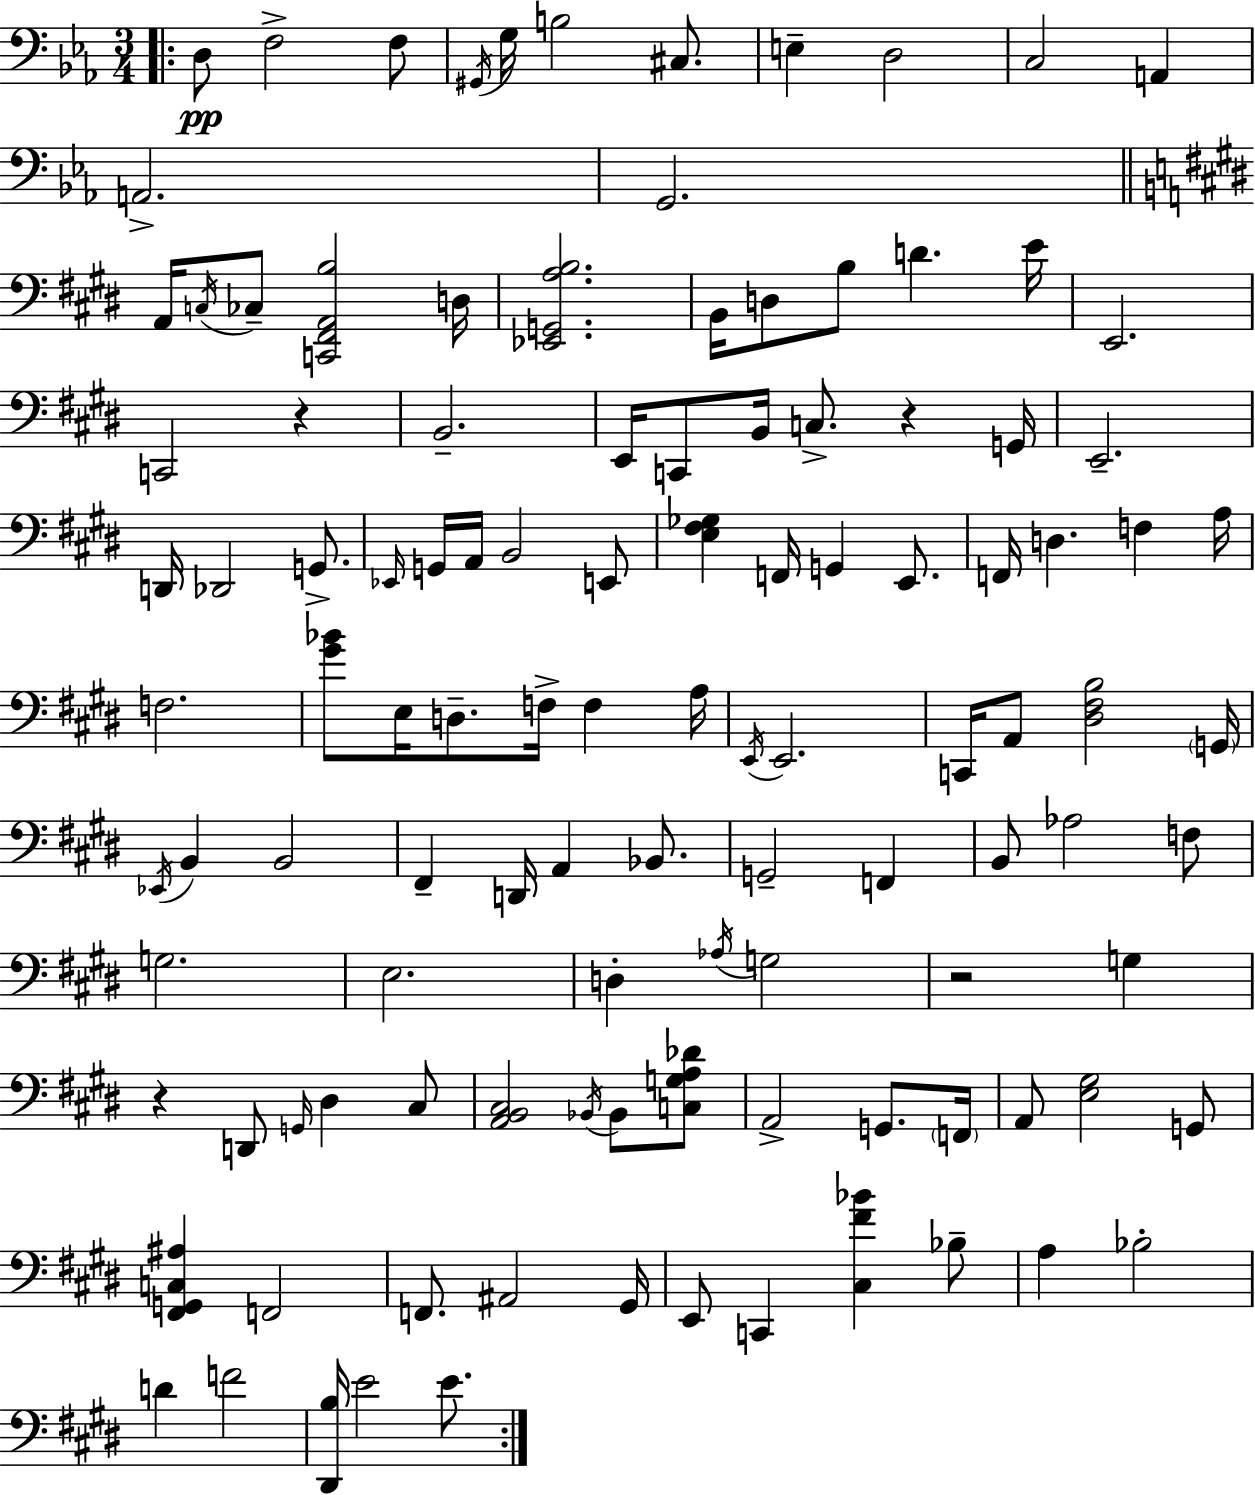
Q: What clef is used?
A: bass